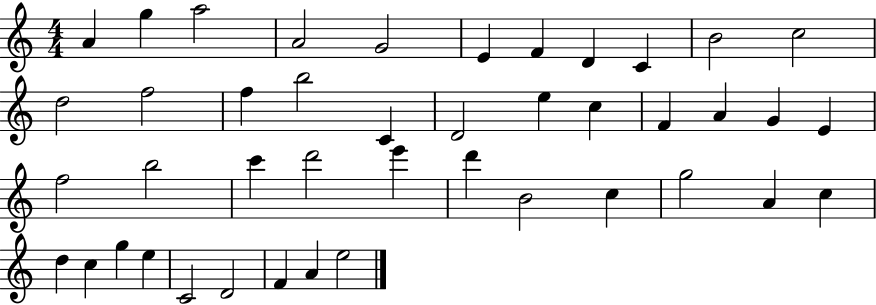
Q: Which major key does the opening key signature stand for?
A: C major